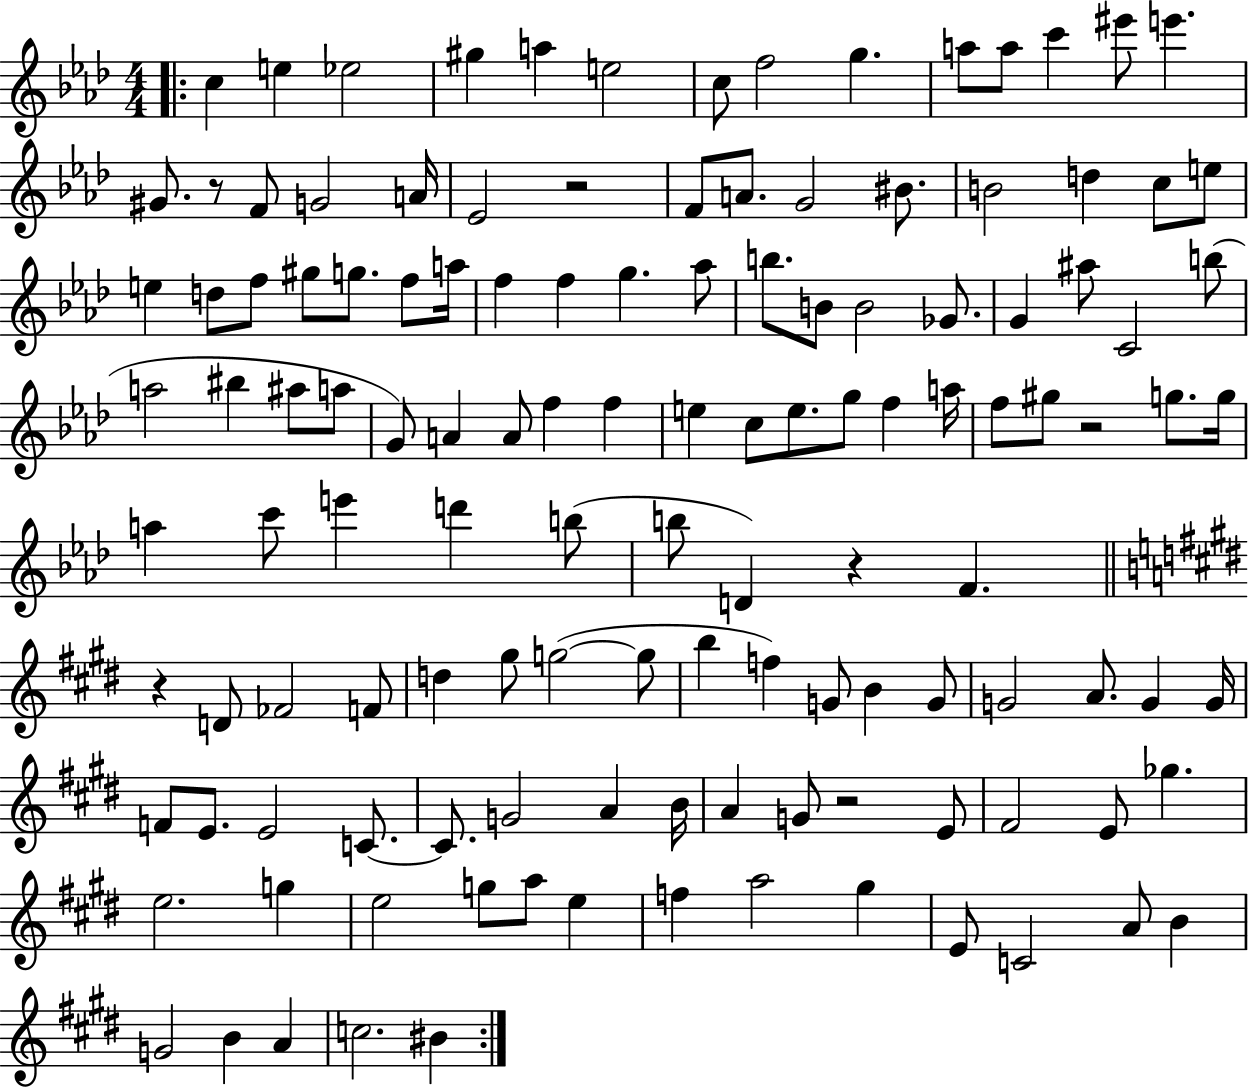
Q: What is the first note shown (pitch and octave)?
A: C5